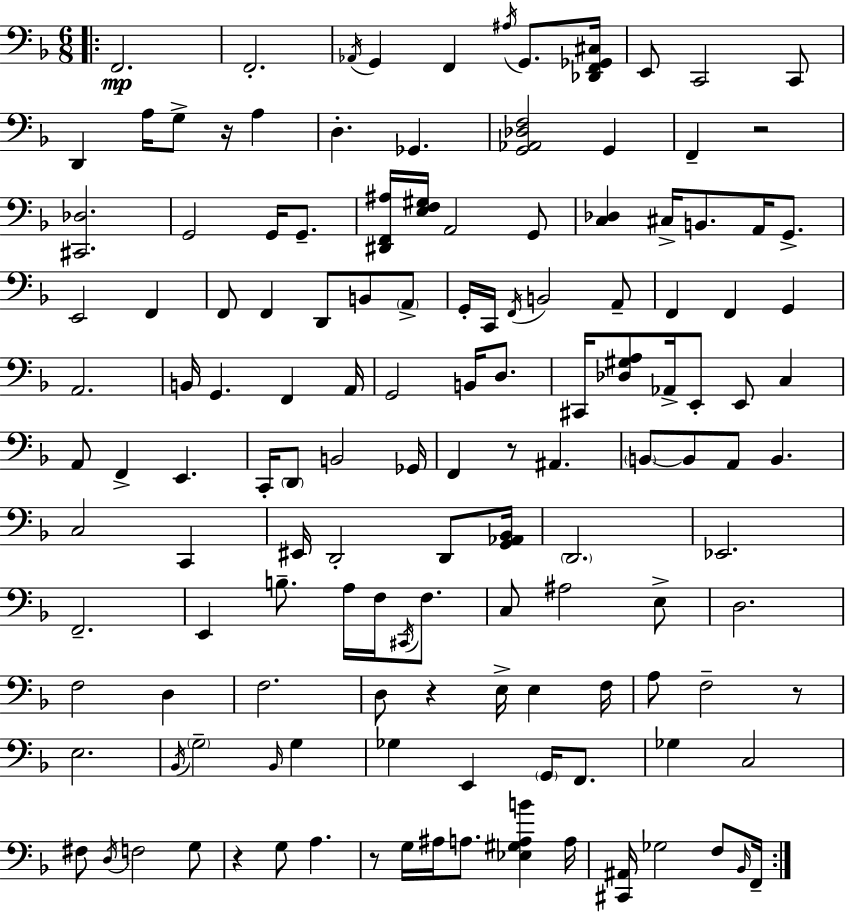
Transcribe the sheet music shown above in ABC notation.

X:1
T:
M:6/8
L:1/8
K:F clef=bass
|: !mp!F,,6 | .F,,6 | {/_A,,/2} G,,2 F,,2 {/^A,/2} G,,3/2 [_D,,F,,_G,,^C,]/2 | E,, C,,4 C,, |
D,,2 A,/2 !accent!G, z/2 A,2 | .D,3 _G,,3 | [G,,_A,,_D,F,]4 G,,2 | !tenuto!F,,2 z4 |
[^C,,_D,]6 | G,,4 G,,/2 !tenuto!G,,3/2 | [^D,,F,,^A,]/2 [E,F,^G,]/2 =A,,4 =G,, | [C,_D,]2 !accent!^C,/2 =B,,3/2 A,,/2 !accent!G,,3/2 |
E,,4 F,,2 | F,, F,,2 D,, =B,, !accent!A,, | .G,,/2 C,,/2 {/F,,/2} =B,,4 !tenuto!A,, | F,,2 F,,2 G,,2 |
A,,6 | =B,,/2 G,,3 F,,2 A,,/2 | G,,4 =B,,/2 D,3/2 | ^C,,/2 [_D,^G,A,] !accent!_A,,/2 .E,, E,, =C,2 |
A,, !accent!F,,2 E,,3 | .C,,/2 D,, =B,,4 _G,,/2 | F,,2 z ^A,,3 | =B,,- =B,, A,, =B,,3 |
C,4 C,,2 | ^E,,/2 .D,,4 D,, [G,,_A,,B,,]/2 | D,,6 | _E,,6 |
!tenuto!F,,6 | E,,2 !tenuto!=B,3/2 A,/2 F,/2 {/^C,,/2} F,3/2 | C, ^A,4 !accent!E, | D,6 |
F,4 D,2 | F,6 | D, z2 !accent!E,/2 E,2 F,/2 | A, !tenuto!F,4 z |
E,6 | {/B,,/2} !tenuto!G,4 {B,,/2} G,2 | _G,2 E,,2 =G,,/2 F,,3/2 | _G,2 C,4 |
^F, {/D,/2} =F,4 G, | z2 G, A,3 | z G,/2 ^A,/2 =A,3/2 [_E,^G,=A,=B]2 =A,/2 | [^C,,^A,,]/2 _G,4 F, {B,,/2} !tenuto!F,,/2 :|